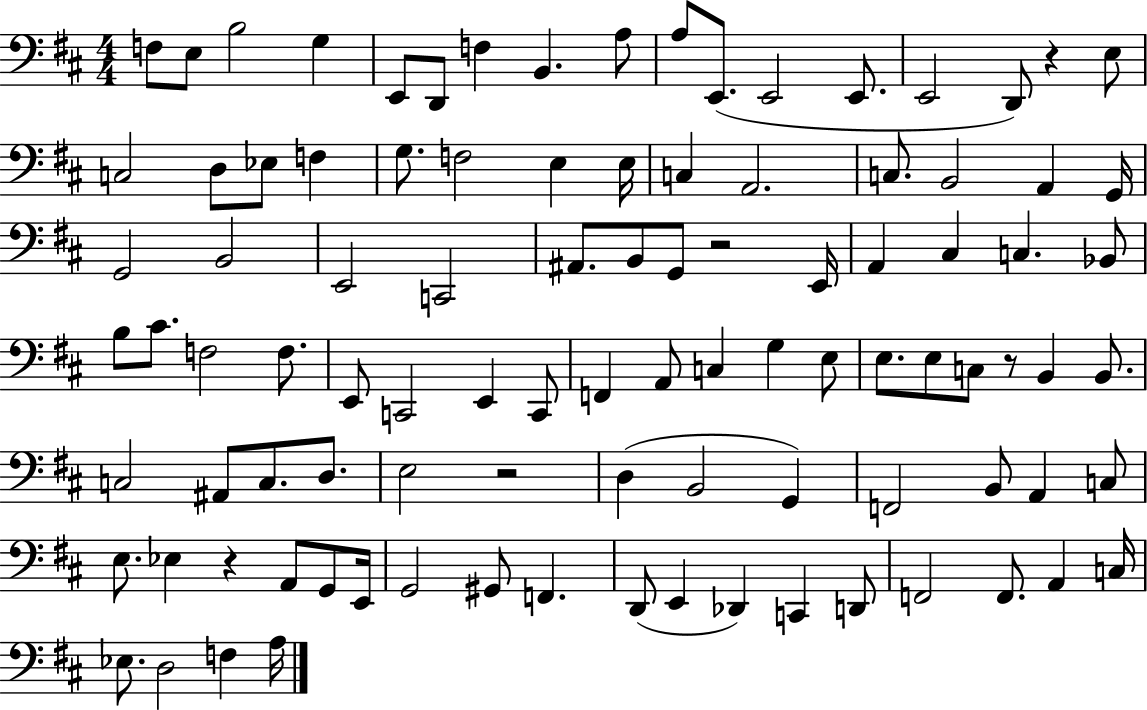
F3/e E3/e B3/h G3/q E2/e D2/e F3/q B2/q. A3/e A3/e E2/e. E2/h E2/e. E2/h D2/e R/q E3/e C3/h D3/e Eb3/e F3/q G3/e. F3/h E3/q E3/s C3/q A2/h. C3/e. B2/h A2/q G2/s G2/h B2/h E2/h C2/h A#2/e. B2/e G2/e R/h E2/s A2/q C#3/q C3/q. Bb2/e B3/e C#4/e. F3/h F3/e. E2/e C2/h E2/q C2/e F2/q A2/e C3/q G3/q E3/e E3/e. E3/e C3/e R/e B2/q B2/e. C3/h A#2/e C3/e. D3/e. E3/h R/h D3/q B2/h G2/q F2/h B2/e A2/q C3/e E3/e. Eb3/q R/q A2/e G2/e E2/s G2/h G#2/e F2/q. D2/e E2/q Db2/q C2/q D2/e F2/h F2/e. A2/q C3/s Eb3/e. D3/h F3/q A3/s